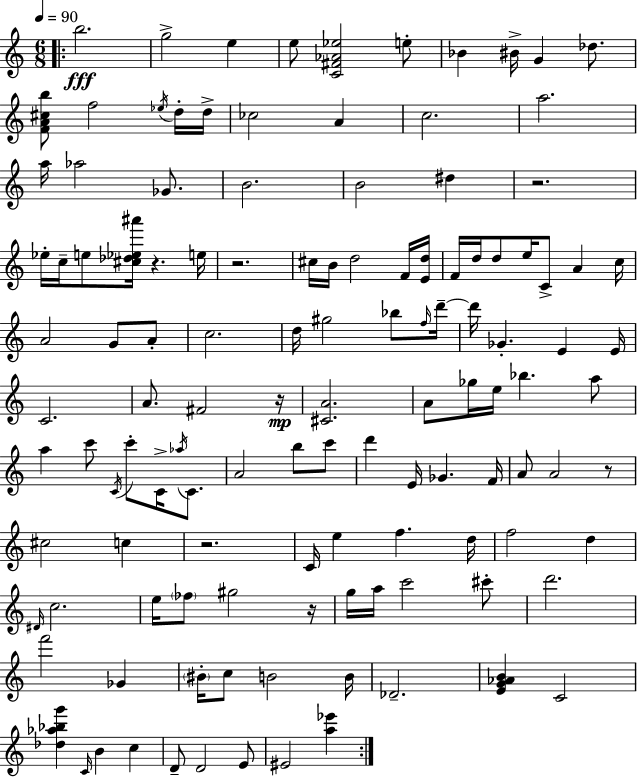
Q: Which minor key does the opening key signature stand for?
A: A minor